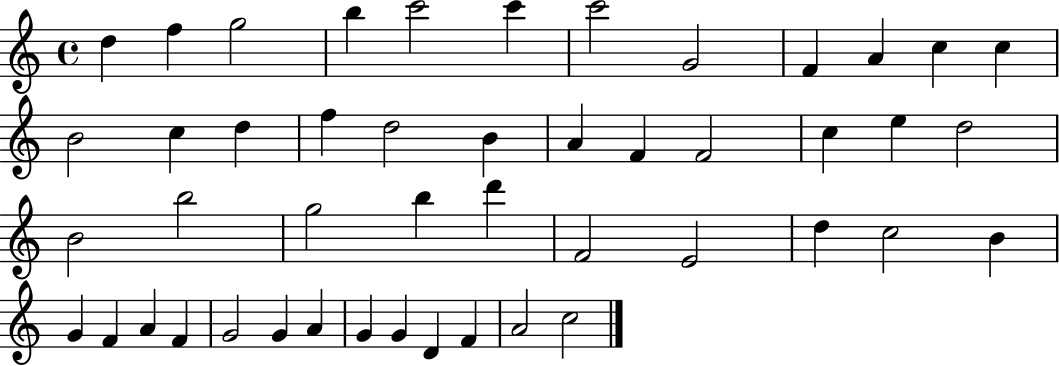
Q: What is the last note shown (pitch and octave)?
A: C5